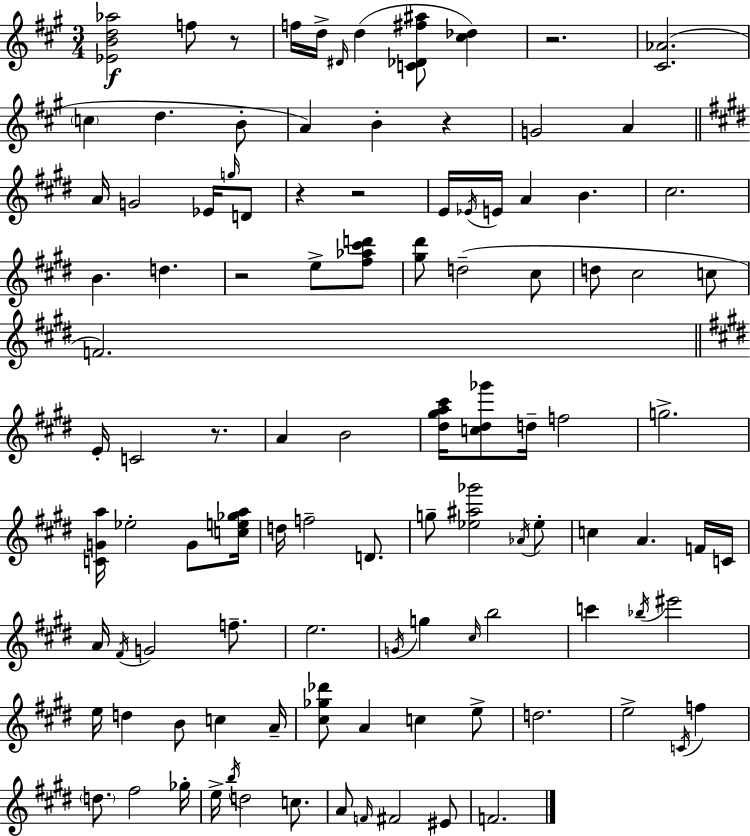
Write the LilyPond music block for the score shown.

{
  \clef treble
  \numericTimeSignature
  \time 3/4
  \key a \major
  <ees' b' d'' aes''>2\f f''8 r8 | f''16 d''16-> \grace { dis'16 }( d''4 <c' des' fis'' ais''>8 <cis'' des''>4) | r2. | <cis' aes'>2.( | \break \parenthesize c''4 d''4. b'8-. | a'4) b'4-. r4 | g'2 a'4 | \bar "||" \break \key e \major a'16 g'2 ees'16 \grace { g''16 } d'8 | r4 r2 | e'16 \acciaccatura { ees'16 } e'16 a'4 b'4. | cis''2. | \break b'4. d''4. | r2 e''8-> <fis'' aes'' cis''' d'''>8 | <gis'' dis'''>8 d''2--( cis''8 | d''8 cis''2 c''8 | \break f'2.) | \bar "||" \break \key e \major e'16-. c'2 r8. | a'4 b'2 | <dis'' gis'' a'' cis'''>16 <c'' dis'' ges'''>8 d''16-- f''2 | g''2.-> | \break <c' g' a''>16 ees''2-. g'8 <c'' e'' ges'' a''>16 | d''16 f''2-- d'8. | g''8-- <ees'' ais'' ges'''>2 \acciaccatura { aes'16 } ees''8-. | c''4 a'4. f'16 c'16 | \break a'16 \acciaccatura { fis'16 } g'2 f''8.-- | e''2. | \acciaccatura { g'16 } g''4 \grace { cis''16 } b''2 | c'''4 \acciaccatura { bes''16 } eis'''2 | \break e''16 d''4 b'8 c''4 a'16-- | <cis'' ges'' des'''>8 a'4 c''4 e''8-> | d''2. | e''2-> \acciaccatura { c'16 } f''4 | \break \parenthesize d''8. fis''2 ges''16-. | e''16-> \acciaccatura { b''16 } d''2 c''8. | a'8 \grace { f'16 } fis'2 eis'8 | f'2. | \break \bar "|."
}